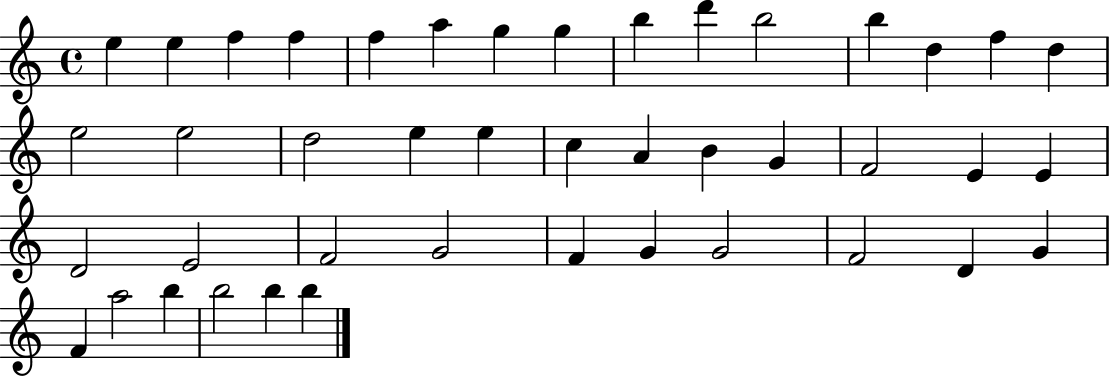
{
  \clef treble
  \time 4/4
  \defaultTimeSignature
  \key c \major
  e''4 e''4 f''4 f''4 | f''4 a''4 g''4 g''4 | b''4 d'''4 b''2 | b''4 d''4 f''4 d''4 | \break e''2 e''2 | d''2 e''4 e''4 | c''4 a'4 b'4 g'4 | f'2 e'4 e'4 | \break d'2 e'2 | f'2 g'2 | f'4 g'4 g'2 | f'2 d'4 g'4 | \break f'4 a''2 b''4 | b''2 b''4 b''4 | \bar "|."
}